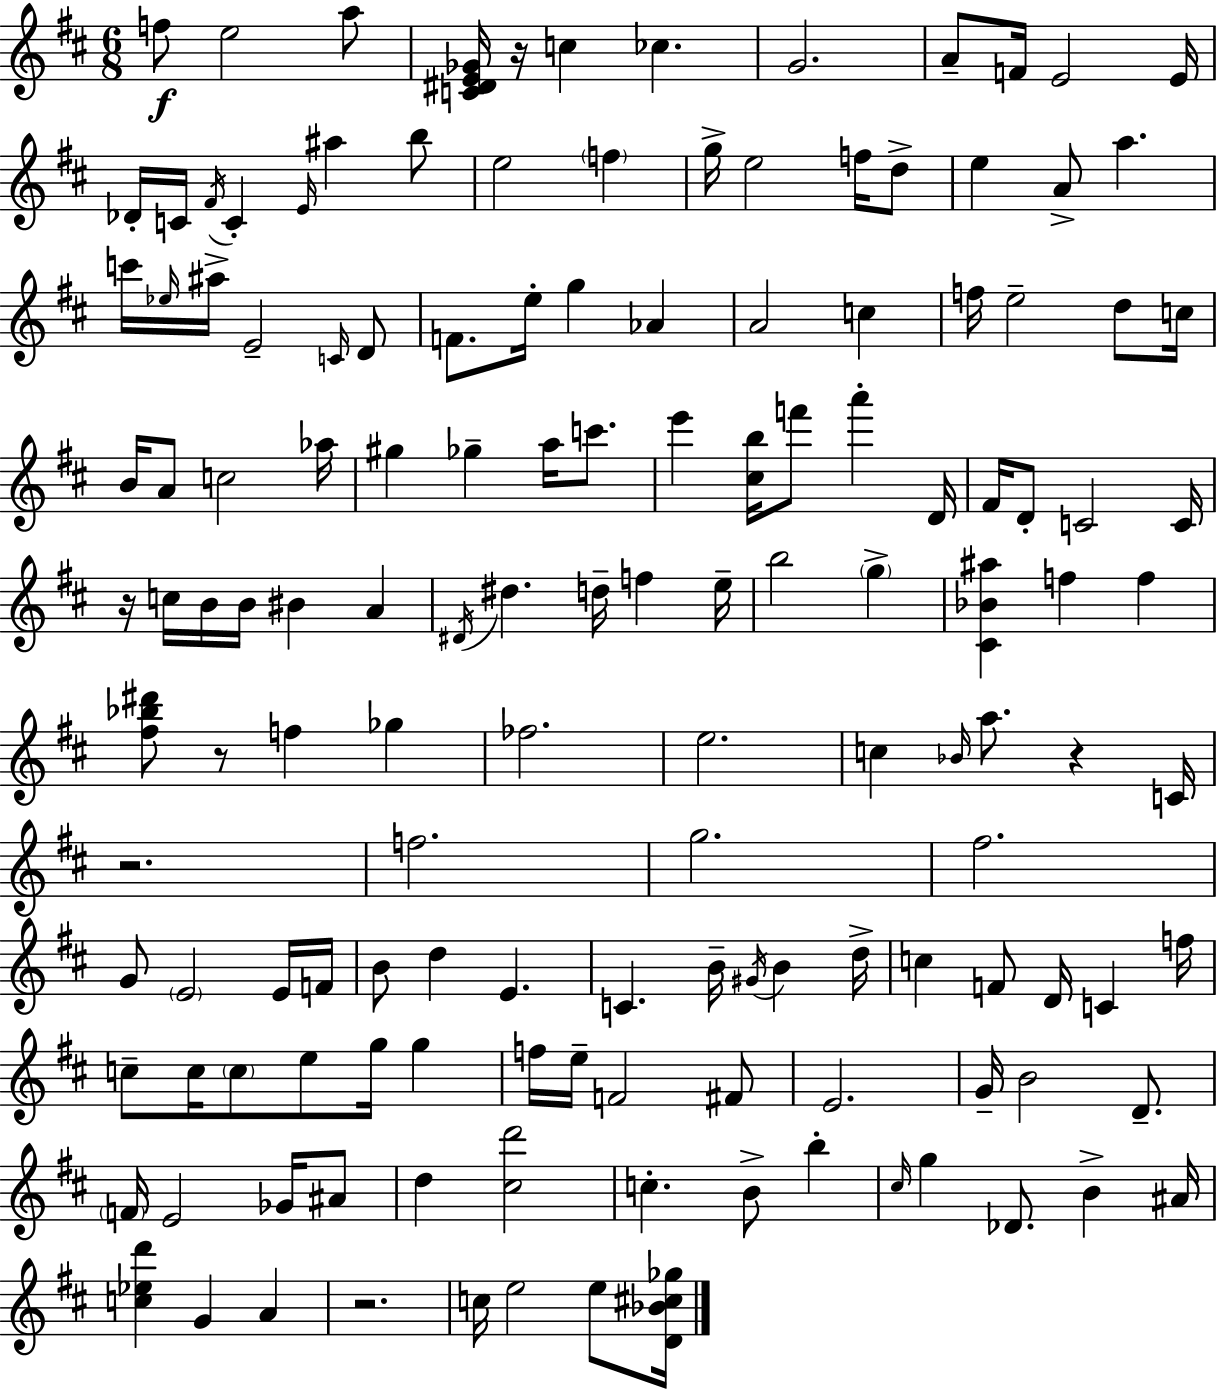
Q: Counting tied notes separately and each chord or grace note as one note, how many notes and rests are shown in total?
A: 145